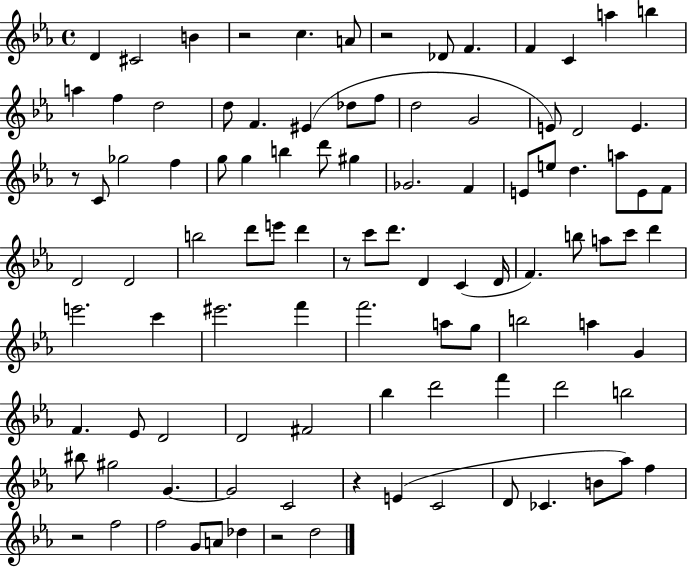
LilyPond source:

{
  \clef treble
  \time 4/4
  \defaultTimeSignature
  \key ees \major
  d'4 cis'2 b'4 | r2 c''4. a'8 | r2 des'8 f'4. | f'4 c'4 a''4 b''4 | \break a''4 f''4 d''2 | d''8 f'4. eis'4( des''8 f''8 | d''2 g'2 | e'8) d'2 e'4. | \break r8 c'8 ges''2 f''4 | g''8 g''4 b''4 d'''8 gis''4 | ges'2. f'4 | e'8 e''8 d''4. a''8 e'8 f'8 | \break d'2 d'2 | b''2 d'''8 e'''8 d'''4 | r8 c'''8 d'''8. d'4 c'4( d'16 | f'4.) b''8 a''8 c'''8 d'''4 | \break e'''2. c'''4 | eis'''2. f'''4 | f'''2. a''8 g''8 | b''2 a''4 g'4 | \break f'4. ees'8 d'2 | d'2 fis'2 | bes''4 d'''2 f'''4 | d'''2 b''2 | \break bis''8 gis''2 g'4.~ | g'2 c'2 | r4 e'4( c'2 | d'8 ces'4. b'8 aes''8) f''4 | \break r2 f''2 | f''2 g'8 a'8 des''4 | r2 d''2 | \bar "|."
}